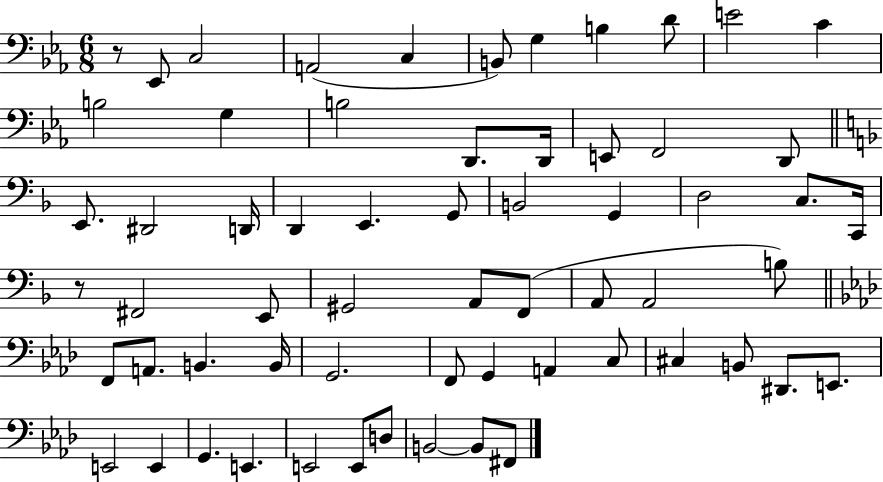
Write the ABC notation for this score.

X:1
T:
M:6/8
L:1/8
K:Eb clef=bass
z E,, C,4 | (=A,,4 C,2 | =B,,) G,2 =B,2 D | =E4 C2 |
=B,4 G,2 | =B,4 D,,3/2 D,,/2 | =E,, F,,4 D,, ||
K:F clef=bass
E,,3/2 ^D,,4 =D,,/2 | D,,2 E,,3 G,, | =B,,4 G,,2 | D,4 C,3/2 C,,/2 |
z ^F,,4 E,, | ^G,,4 A,, (F,, | A,, A,,4 =B,) ||
K:Ab clef=bass
F,, =A,,3/2 =B,,3 =B,,/2 | G,,6 | F,, G,,2 =A,,2 C, | ^C,2 =B,, ^D,,3/2 =E,,3/2 |
=E,,4 =E,,2 | G,,3 =E,,3 | =E,,4 =E,, =D, | =B,,4- =B,, ^F,, |]